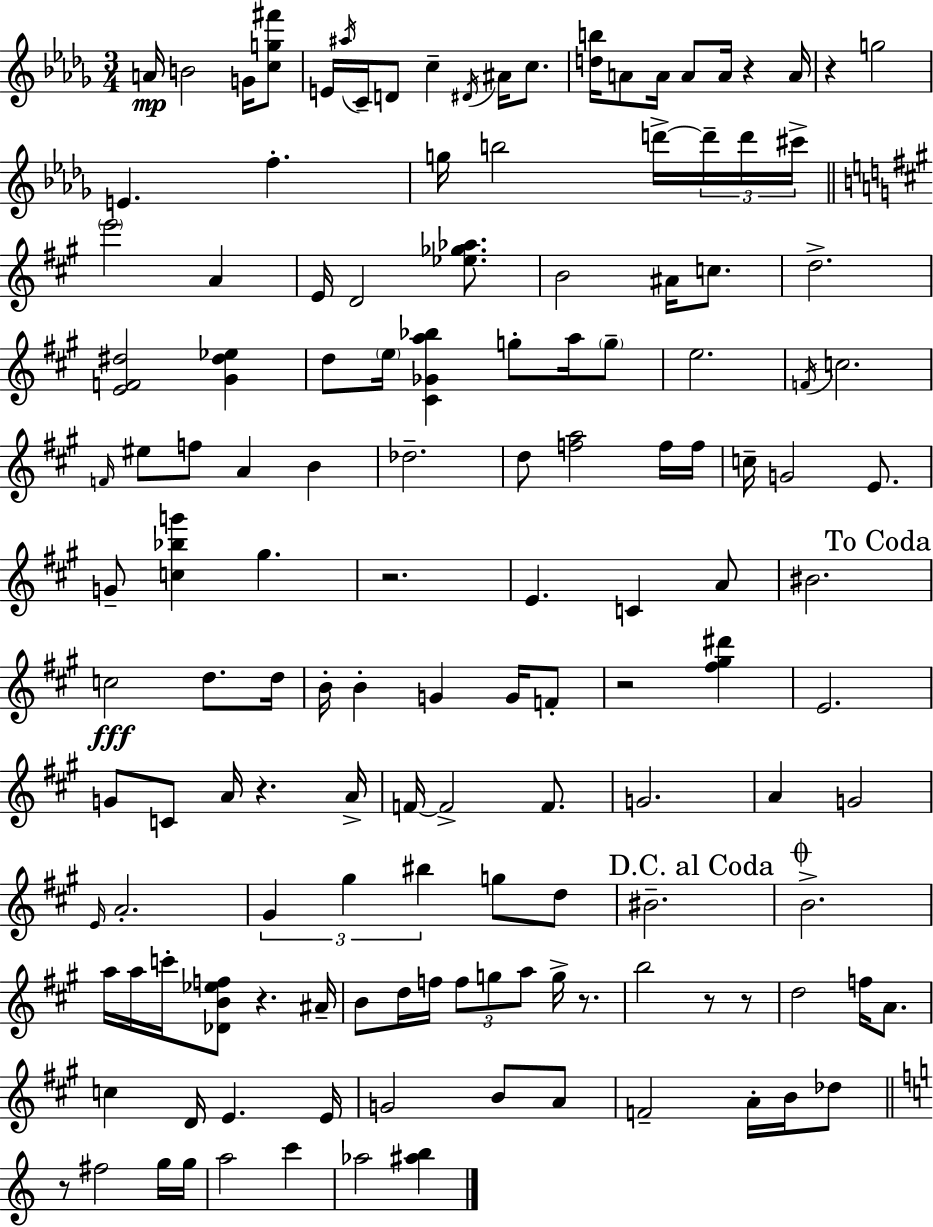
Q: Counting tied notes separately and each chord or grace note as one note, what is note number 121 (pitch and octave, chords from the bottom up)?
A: A4